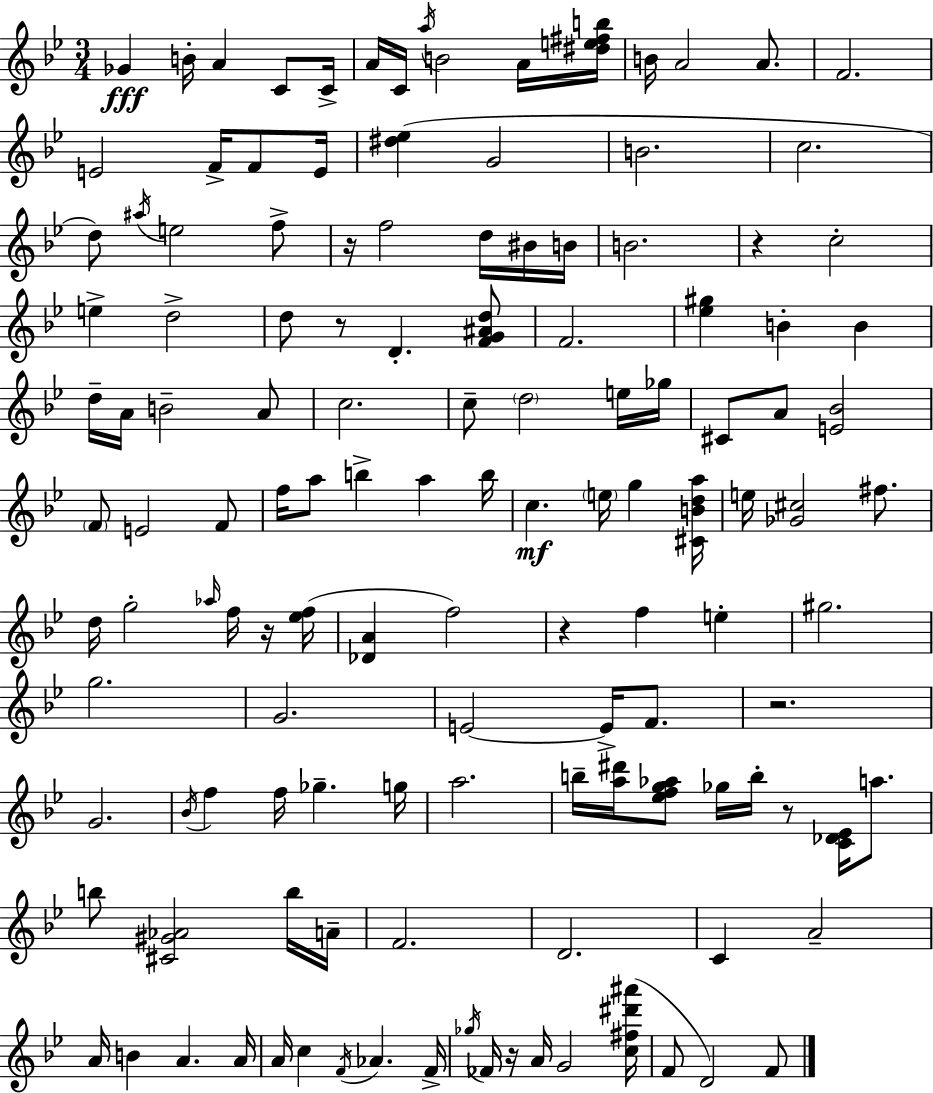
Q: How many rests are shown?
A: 8